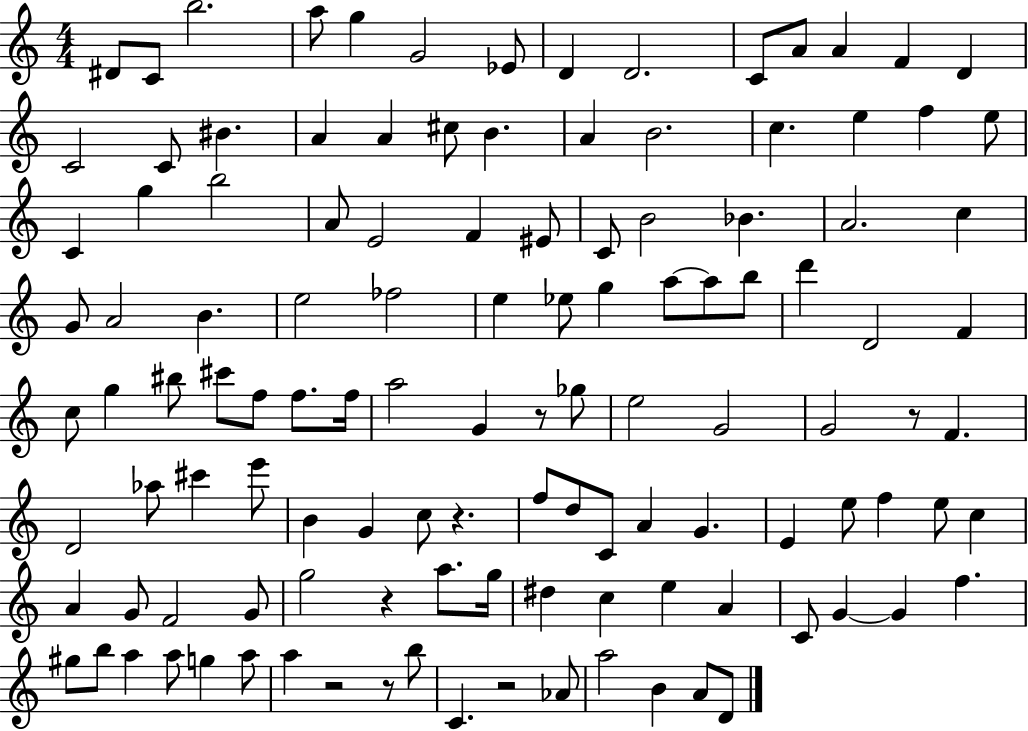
D#4/e C4/e B5/h. A5/e G5/q G4/h Eb4/e D4/q D4/h. C4/e A4/e A4/q F4/q D4/q C4/h C4/e B#4/q. A4/q A4/q C#5/e B4/q. A4/q B4/h. C5/q. E5/q F5/q E5/e C4/q G5/q B5/h A4/e E4/h F4/q E#4/e C4/e B4/h Bb4/q. A4/h. C5/q G4/e A4/h B4/q. E5/h Fb5/h E5/q Eb5/e G5/q A5/e A5/e B5/e D6/q D4/h F4/q C5/e G5/q B#5/e C#6/e F5/e F5/e. F5/s A5/h G4/q R/e Gb5/e E5/h G4/h G4/h R/e F4/q. D4/h Ab5/e C#6/q E6/e B4/q G4/q C5/e R/q. F5/e D5/e C4/e A4/q G4/q. E4/q E5/e F5/q E5/e C5/q A4/q G4/e F4/h G4/e G5/h R/q A5/e. G5/s D#5/q C5/q E5/q A4/q C4/e G4/q G4/q F5/q. G#5/e B5/e A5/q A5/e G5/q A5/e A5/q R/h R/e B5/e C4/q. R/h Ab4/e A5/h B4/q A4/e D4/e